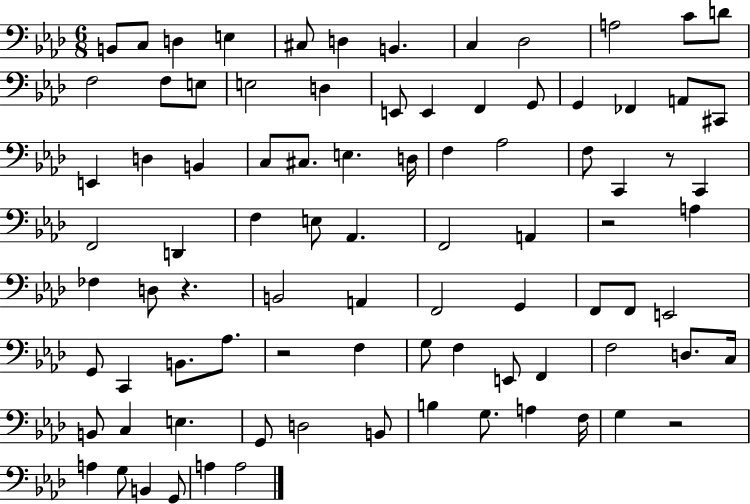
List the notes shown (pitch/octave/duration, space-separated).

B2/e C3/e D3/q E3/q C#3/e D3/q B2/q. C3/q Db3/h A3/h C4/e D4/e F3/h F3/e E3/e E3/h D3/q E2/e E2/q F2/q G2/e G2/q Fb2/q A2/e C#2/e E2/q D3/q B2/q C3/e C#3/e. E3/q. D3/s F3/q Ab3/h F3/e C2/q R/e C2/q F2/h D2/q F3/q E3/e Ab2/q. F2/h A2/q R/h A3/q Fb3/q D3/e R/q. B2/h A2/q F2/h G2/q F2/e F2/e E2/h G2/e C2/q B2/e. Ab3/e. R/h F3/q G3/e F3/q E2/e F2/q F3/h D3/e. C3/s B2/e C3/q E3/q. G2/e D3/h B2/e B3/q G3/e. A3/q F3/s G3/q R/h A3/q G3/e B2/q G2/e A3/q A3/h